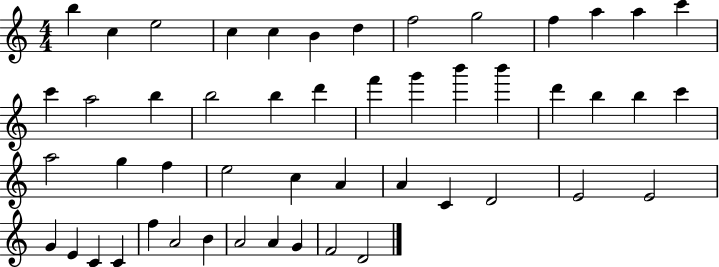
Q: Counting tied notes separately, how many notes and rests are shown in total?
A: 50